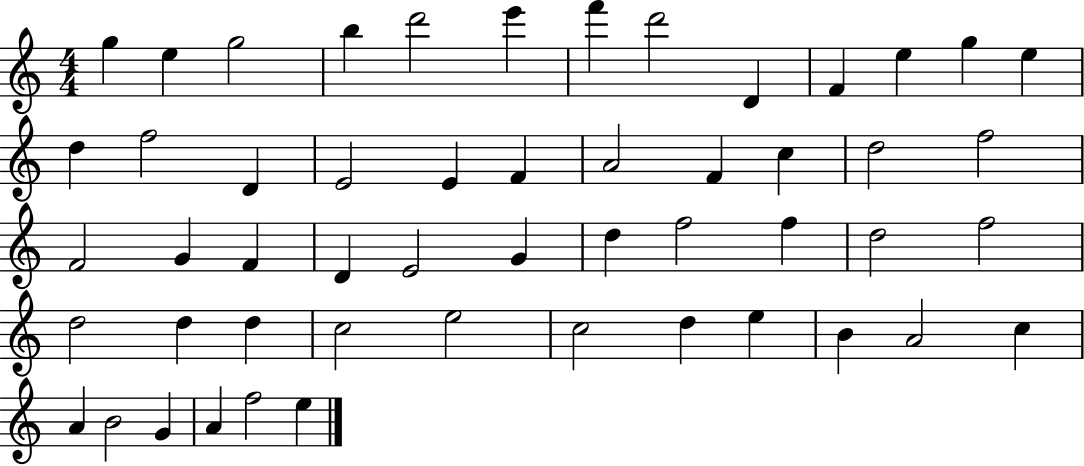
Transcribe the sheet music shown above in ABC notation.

X:1
T:
M:4/4
L:1/8
K:C
g2 e2 g4 | b2 d'4 e'2 | f'2 d'4 D2 | F2 e2 g2 e2 |
d2 f4 D2 | E4 E2 F2 | A4 F2 c2 | d4 f4 |
F4 G2 F2 | D2 E4 G2 | d2 f4 f2 | d4 f4 |
d4 d2 d2 | c4 e4 | c4 d2 e2 | B2 A4 c2 |
A2 B4 G2 | A2 f4 e2 |]